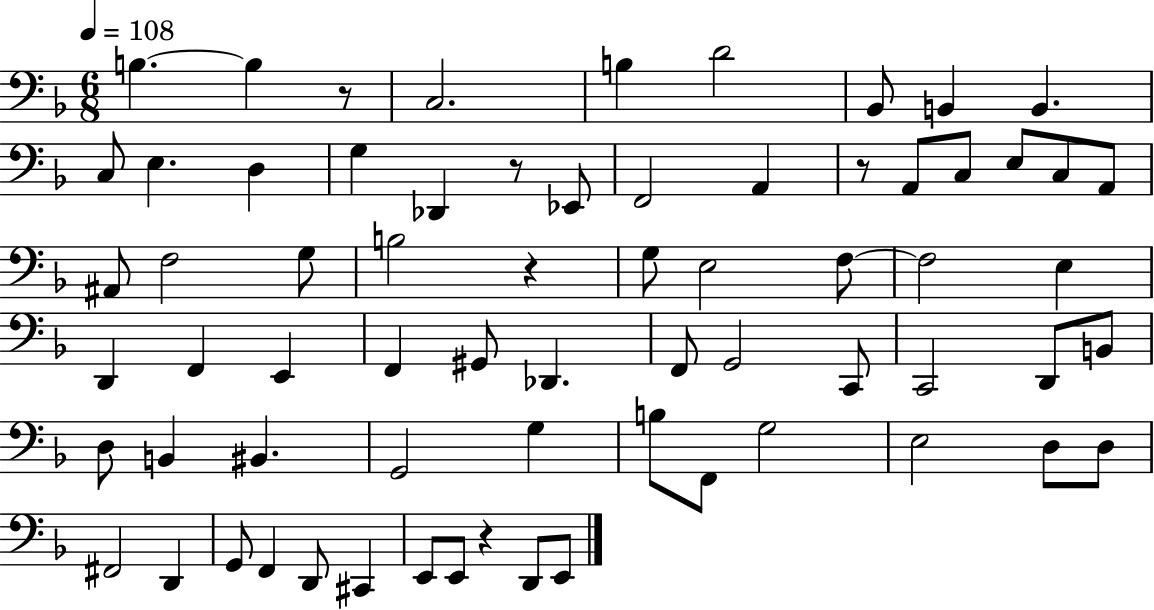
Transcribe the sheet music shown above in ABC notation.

X:1
T:
M:6/8
L:1/8
Q:1/4=108
K:F clef=bass
=B,3- =B,2 z | C,6 | =B,2 D4 | B,, =B,,2 =B,,3 |
C, E,3 D,2 | G,2 _D,,2 z _E,, | F,,4 A,,2 | z A,, C, E, C, A,, |
^A,, F,4 G, | =B,4 z2 | G, E,4 F,- | F,4 E,2 |
D,,2 F,,2 E,,2 | F,,2 ^G,, _D,,3 | F,, G,,4 C,, | C,,4 D,, =B,, |
D, =B,,2 ^B,,3 | G,,4 G,2 | =B, F,, G,4 | E,4 D, D, |
^F,,4 D,,2 | G,, F,,2 D,, ^C,,2 | E,, E,, z2 D,, E,, |]